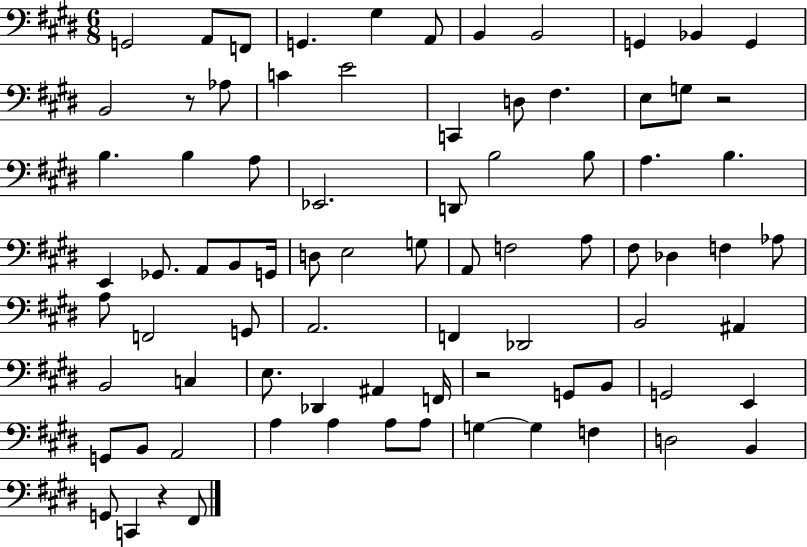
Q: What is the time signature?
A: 6/8